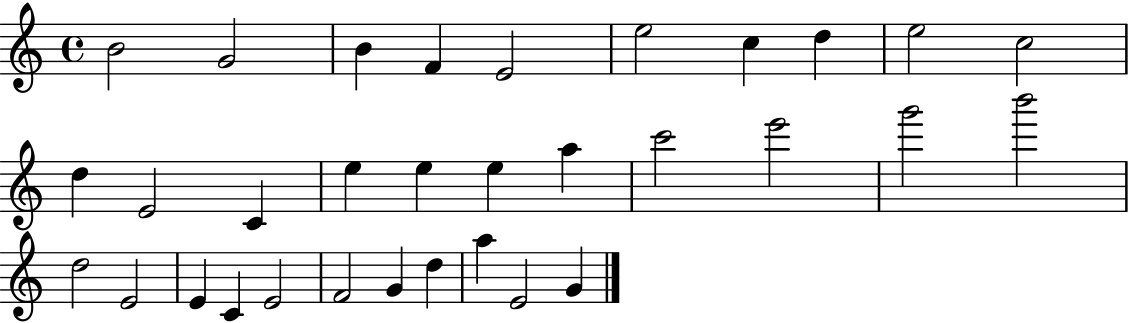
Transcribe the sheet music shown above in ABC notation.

X:1
T:
M:C
L:1/8
K:C
B4 G4 | B2 F2 E4 | e4 c2 d2 | e4 c4 |
d2 E4 C2 | e2 e2 e2 a2 | c'4 e'4 | g'4 b'4 |
d4 E4 | E2 C2 E4 | F4 G2 d2 | a2 E4 G2 |]